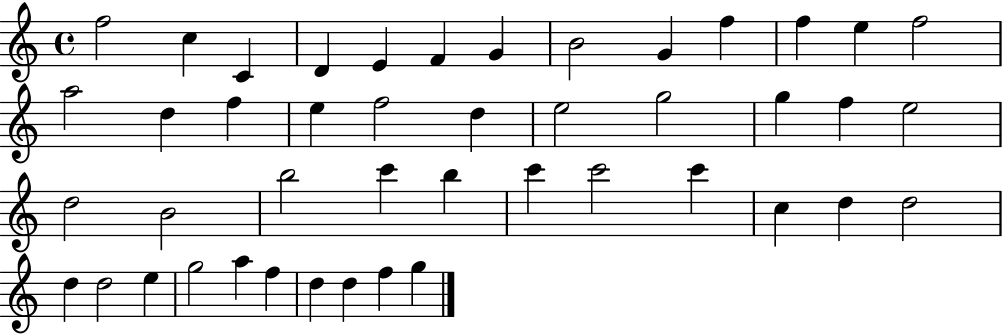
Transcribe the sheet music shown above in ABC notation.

X:1
T:
M:C
L:1/8
K:C
f4 c2 C2 | D2 E2 F2 G2 | B4 G2 f2 | f2 e2 f4 |
a4 d2 f2 | e2 f4 d2 | e4 g4 | g2 f2 e4 |
d4 B4 | b4 c'2 b2 | c'2 c'4 c'2 | c2 d2 d4 |
d2 d4 e2 | g4 a2 f2 | d2 d2 f2 g2 |]